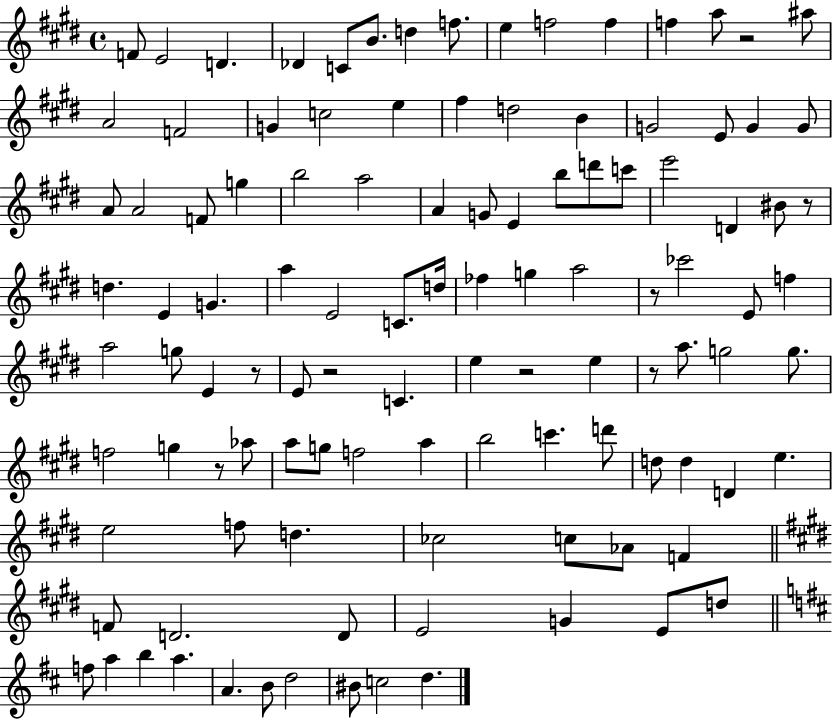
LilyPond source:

{
  \clef treble
  \time 4/4
  \defaultTimeSignature
  \key e \major
  f'8 e'2 d'4. | des'4 c'8 b'8. d''4 f''8. | e''4 f''2 f''4 | f''4 a''8 r2 ais''8 | \break a'2 f'2 | g'4 c''2 e''4 | fis''4 d''2 b'4 | g'2 e'8 g'4 g'8 | \break a'8 a'2 f'8 g''4 | b''2 a''2 | a'4 g'8 e'4 b''8 d'''8 c'''8 | e'''2 d'4 bis'8 r8 | \break d''4. e'4 g'4. | a''4 e'2 c'8. d''16 | fes''4 g''4 a''2 | r8 ces'''2 e'8 f''4 | \break a''2 g''8 e'4 r8 | e'8 r2 c'4. | e''4 r2 e''4 | r8 a''8. g''2 g''8. | \break f''2 g''4 r8 aes''8 | a''8 g''8 f''2 a''4 | b''2 c'''4. d'''8 | d''8 d''4 d'4 e''4. | \break e''2 f''8 d''4. | ces''2 c''8 aes'8 f'4 | \bar "||" \break \key e \major f'8 d'2. d'8 | e'2 g'4 e'8 d''8 | \bar "||" \break \key d \major f''8 a''4 b''4 a''4. | a'4. b'8 d''2 | bis'8 c''2 d''4. | \bar "|."
}